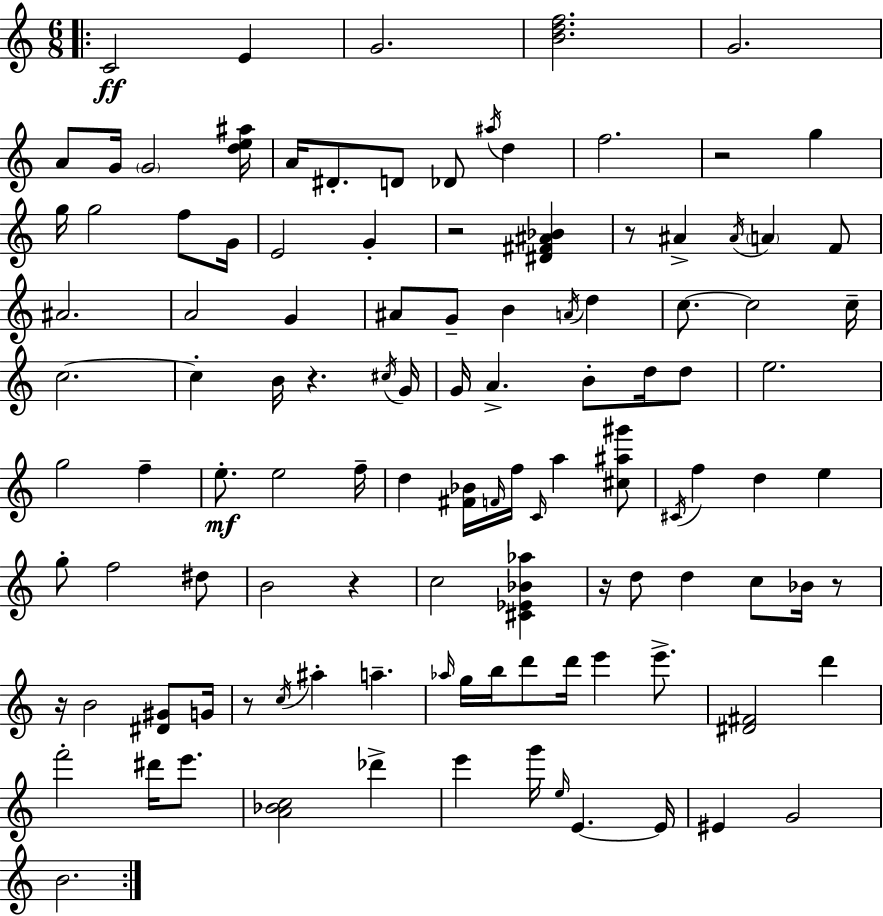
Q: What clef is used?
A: treble